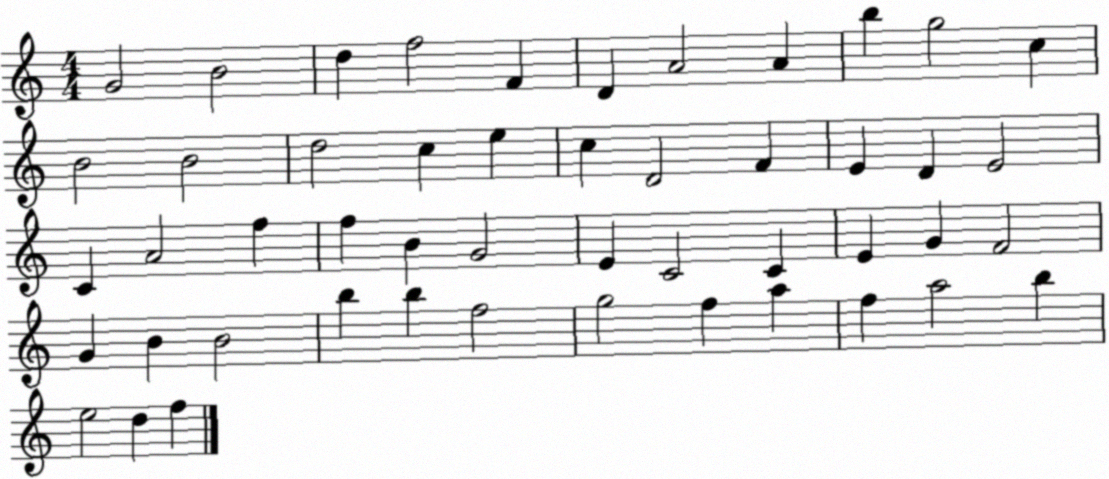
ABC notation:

X:1
T:
M:4/4
L:1/8
K:C
G4 B4 | d2 f4 F2 | D2 A4 A2 | b2 g4 c2 |
B4 B4 | d4 c2 e2 | c2 D4 F2 | E2 D2 E4 |
C2 A4 f2 | f2 B2 G4 | E2 C4 C2 | E2 G2 F4 |
G2 B2 B4 | b2 b2 f4 | g4 f2 a2 | f2 a4 b2 |
e4 d2 f2 |]